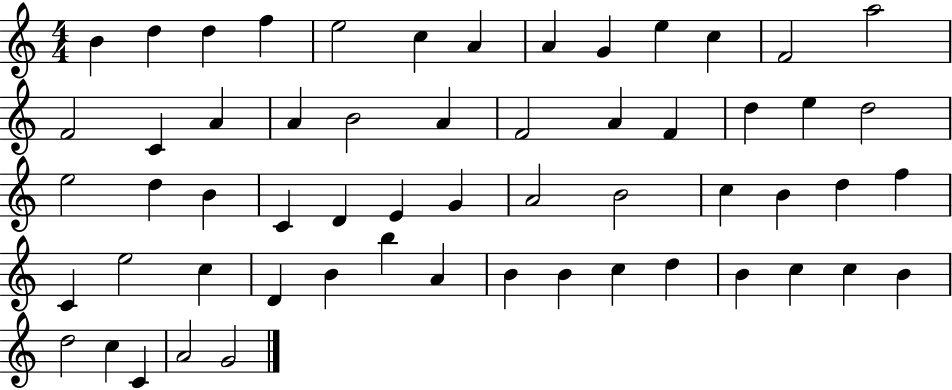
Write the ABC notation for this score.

X:1
T:
M:4/4
L:1/8
K:C
B2 d2 d2 f2 | e4 c2 A2 | A2 G2 e2 c2 | F4 a4 |
F4 C2 A2 | A2 B4 A2 | F4 A2 F2 | d2 e2 d4 |
e4 d2 B2 | C2 D2 E2 G2 | A4 B4 | c2 B2 d2 f2 |
C2 e4 c2 | D2 B2 b2 A2 | B2 B2 c2 d2 | B2 c2 c2 B2 |
d4 c2 C2 | A4 G4 |]